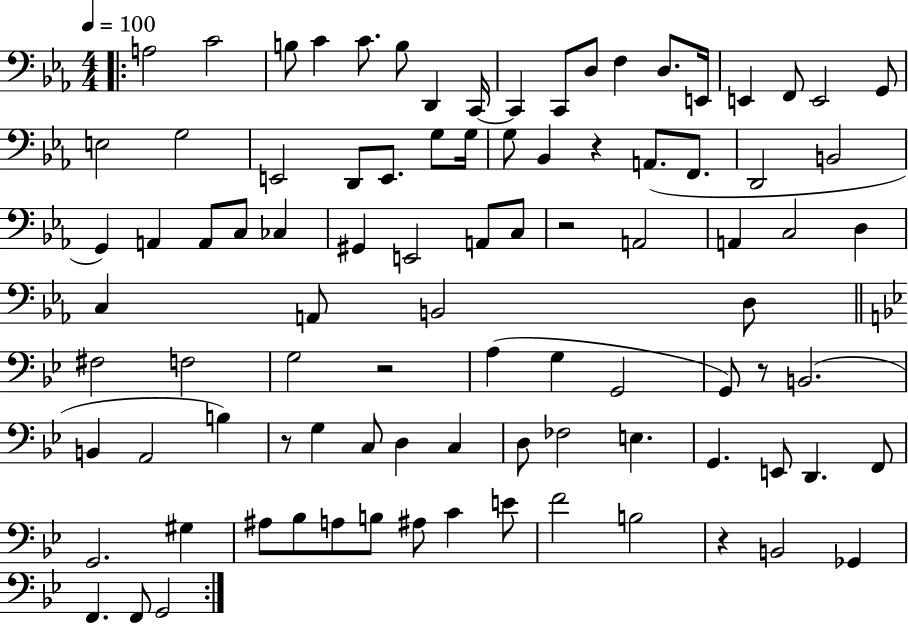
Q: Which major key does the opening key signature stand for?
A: Eb major